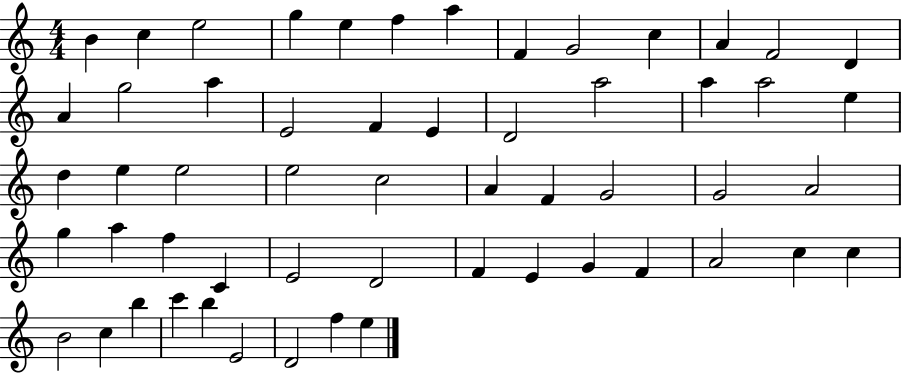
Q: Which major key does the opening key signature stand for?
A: C major